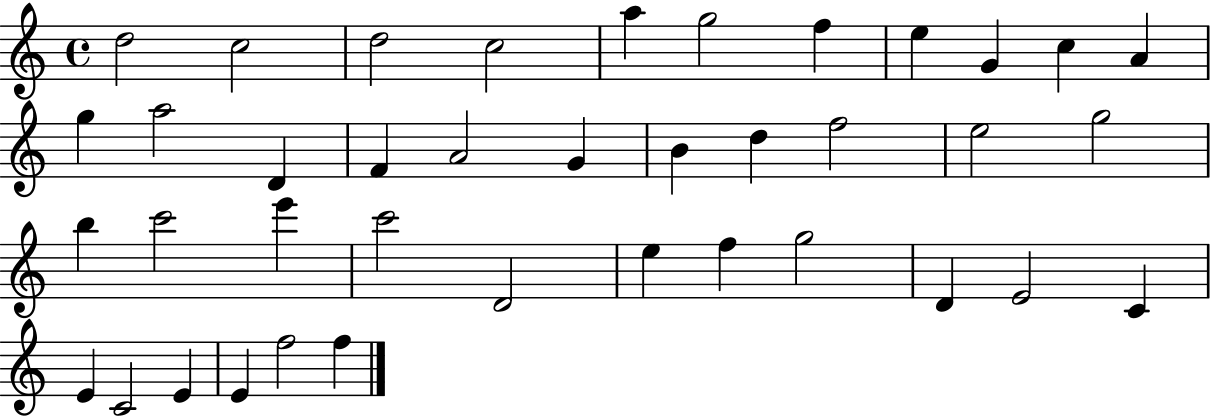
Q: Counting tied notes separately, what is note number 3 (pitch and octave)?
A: D5